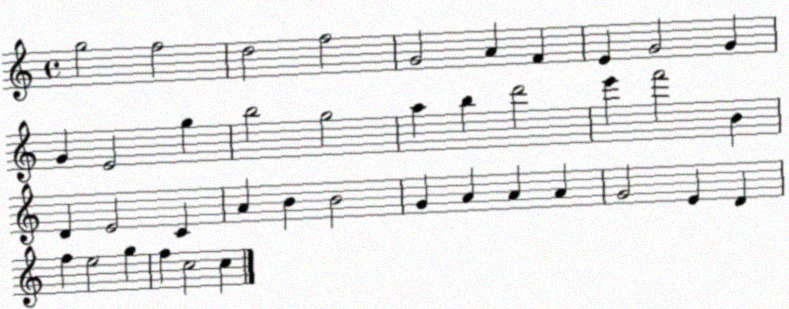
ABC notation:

X:1
T:
M:C
L:1/8
K:C
g4 f4 | d4 f4 | G4 A2 F2 | E2 G4 G2 |
G2 E4 g2 | b4 g4 | a2 b2 d'4 | e'2 f'4 B2 |
D2 E4 C2 | A2 B2 B4 | G2 A2 A2 A2 | G4 E2 D2 |
f2 e4 g2 | f2 c4 c2 |]